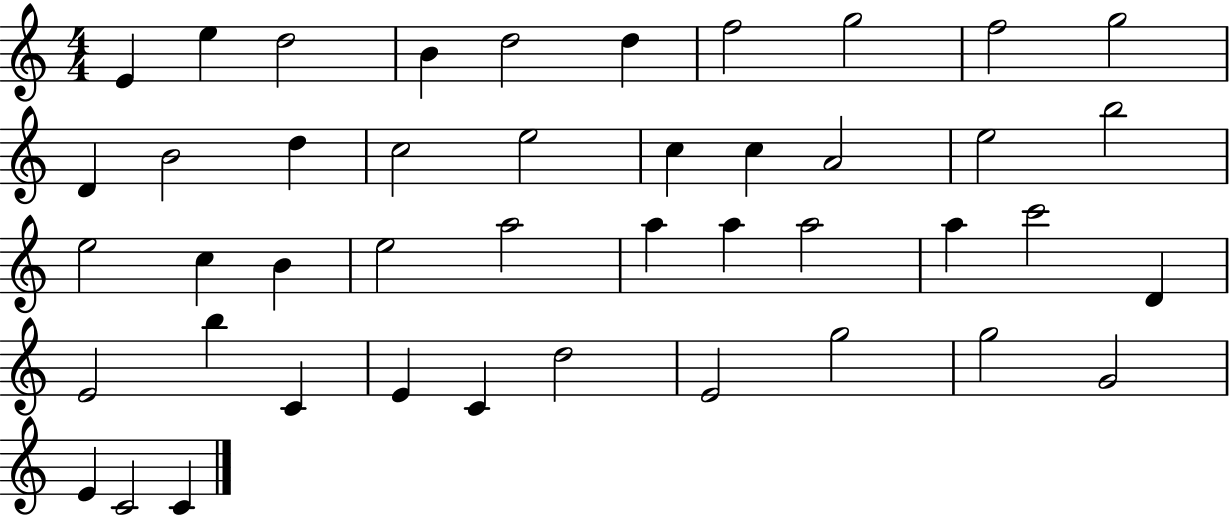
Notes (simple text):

E4/q E5/q D5/h B4/q D5/h D5/q F5/h G5/h F5/h G5/h D4/q B4/h D5/q C5/h E5/h C5/q C5/q A4/h E5/h B5/h E5/h C5/q B4/q E5/h A5/h A5/q A5/q A5/h A5/q C6/h D4/q E4/h B5/q C4/q E4/q C4/q D5/h E4/h G5/h G5/h G4/h E4/q C4/h C4/q